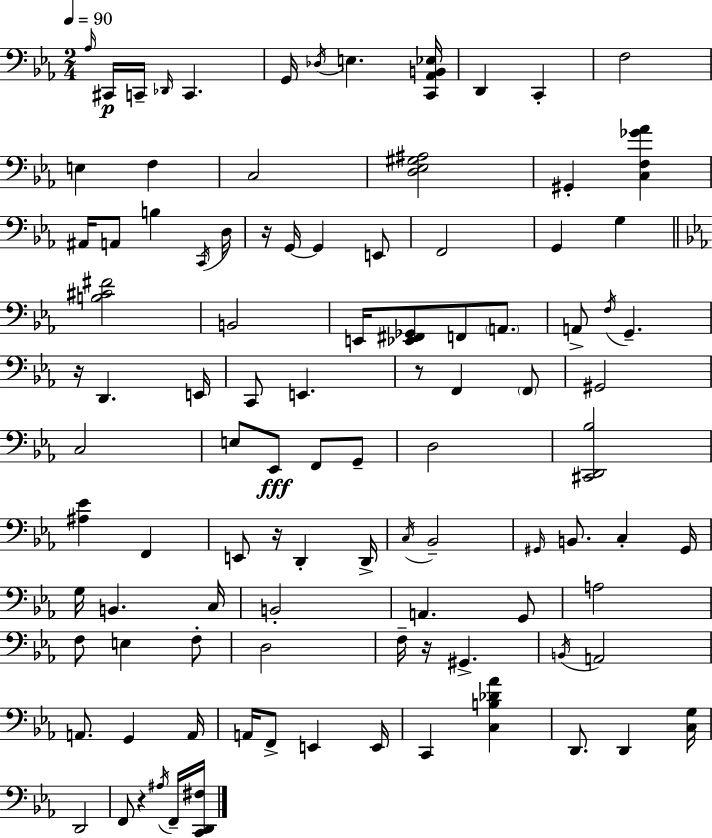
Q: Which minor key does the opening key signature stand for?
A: C minor